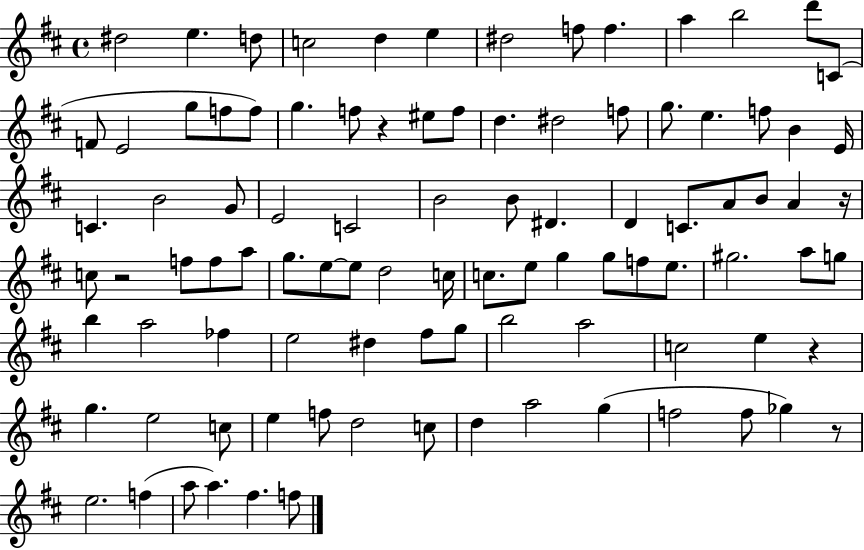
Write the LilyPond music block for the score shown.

{
  \clef treble
  \time 4/4
  \defaultTimeSignature
  \key d \major
  dis''2 e''4. d''8 | c''2 d''4 e''4 | dis''2 f''8 f''4. | a''4 b''2 d'''8 c'8( | \break f'8 e'2 g''8 f''8 f''8) | g''4. f''8 r4 eis''8 f''8 | d''4. dis''2 f''8 | g''8. e''4. f''8 b'4 e'16 | \break c'4. b'2 g'8 | e'2 c'2 | b'2 b'8 dis'4. | d'4 c'8. a'8 b'8 a'4 r16 | \break c''8 r2 f''8 f''8 a''8 | g''8. e''8~ e''8 d''2 c''16 | c''8. e''8 g''4 g''8 f''8 e''8. | gis''2. a''8 g''8 | \break b''4 a''2 fes''4 | e''2 dis''4 fis''8 g''8 | b''2 a''2 | c''2 e''4 r4 | \break g''4. e''2 c''8 | e''4 f''8 d''2 c''8 | d''4 a''2 g''4( | f''2 f''8 ges''4) r8 | \break e''2. f''4( | a''8 a''4.) fis''4. f''8 | \bar "|."
}